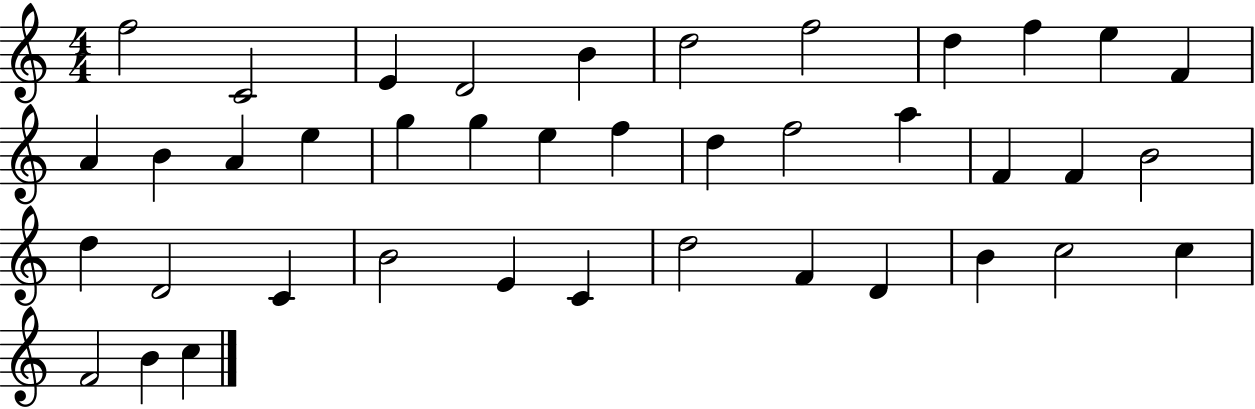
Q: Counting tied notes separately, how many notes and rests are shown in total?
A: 40